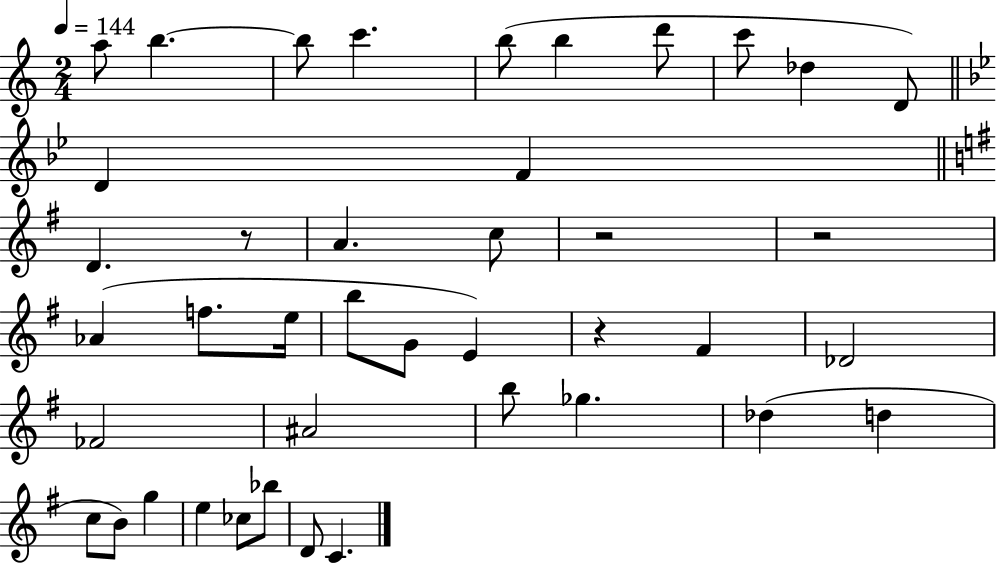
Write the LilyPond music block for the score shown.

{
  \clef treble
  \numericTimeSignature
  \time 2/4
  \key c \major
  \tempo 4 = 144
  a''8 b''4.~ | b''8 c'''4. | b''8( b''4 d'''8 | c'''8 des''4 d'8) | \break \bar "||" \break \key bes \major d'4 f'4 | \bar "||" \break \key e \minor d'4. r8 | a'4. c''8 | r2 | r2 | \break aes'4( f''8. e''16 | b''8 g'8 e'4) | r4 fis'4 | des'2 | \break fes'2 | ais'2 | b''8 ges''4. | des''4( d''4 | \break c''8 b'8) g''4 | e''4 ces''8 bes''8 | d'8 c'4. | \bar "|."
}